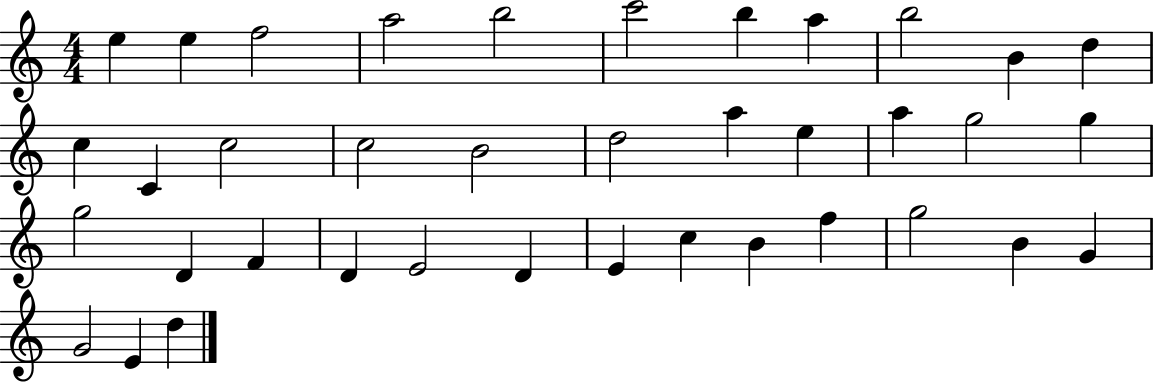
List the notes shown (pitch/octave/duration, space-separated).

E5/q E5/q F5/h A5/h B5/h C6/h B5/q A5/q B5/h B4/q D5/q C5/q C4/q C5/h C5/h B4/h D5/h A5/q E5/q A5/q G5/h G5/q G5/h D4/q F4/q D4/q E4/h D4/q E4/q C5/q B4/q F5/q G5/h B4/q G4/q G4/h E4/q D5/q